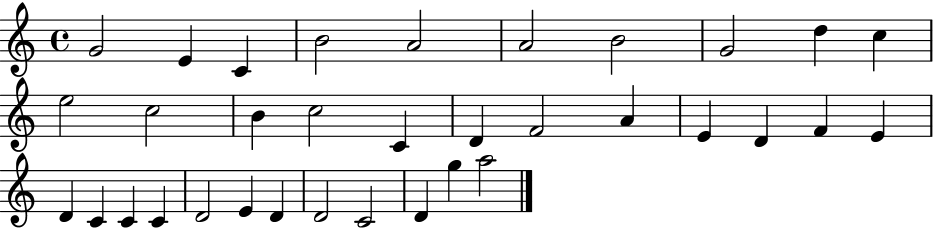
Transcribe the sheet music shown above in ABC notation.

X:1
T:
M:C
L:1/8
K:C
G4 E2 C2 | B4 A4 | A4 B4 | G4 d2 c2 |
e4 c4 | B2 c4 C2 | D2 F4 A2 | E2 D2 F2 E2 |
D2 C2 C2 C2 | D4 E2 D2 | D4 C4 | D2 g2 a4 |]